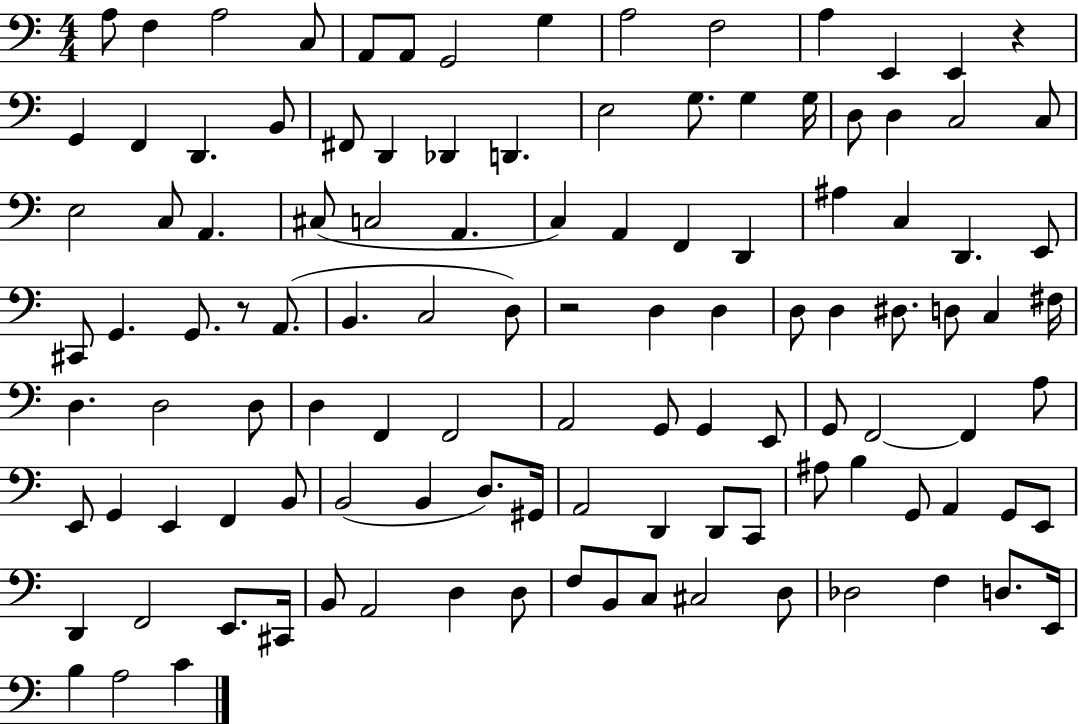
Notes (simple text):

A3/e F3/q A3/h C3/e A2/e A2/e G2/h G3/q A3/h F3/h A3/q E2/q E2/q R/q G2/q F2/q D2/q. B2/e F#2/e D2/q Db2/q D2/q. E3/h G3/e. G3/q G3/s D3/e D3/q C3/h C3/e E3/h C3/e A2/q. C#3/e C3/h A2/q. C3/q A2/q F2/q D2/q A#3/q C3/q D2/q. E2/e C#2/e G2/q. G2/e. R/e A2/e. B2/q. C3/h D3/e R/h D3/q D3/q D3/e D3/q D#3/e. D3/e C3/q F#3/s D3/q. D3/h D3/e D3/q F2/q F2/h A2/h G2/e G2/q E2/e G2/e F2/h F2/q A3/e E2/e G2/q E2/q F2/q B2/e B2/h B2/q D3/e. G#2/s A2/h D2/q D2/e C2/e A#3/e B3/q G2/e A2/q G2/e E2/e D2/q F2/h E2/e. C#2/s B2/e A2/h D3/q D3/e F3/e B2/e C3/e C#3/h D3/e Db3/h F3/q D3/e. E2/s B3/q A3/h C4/q